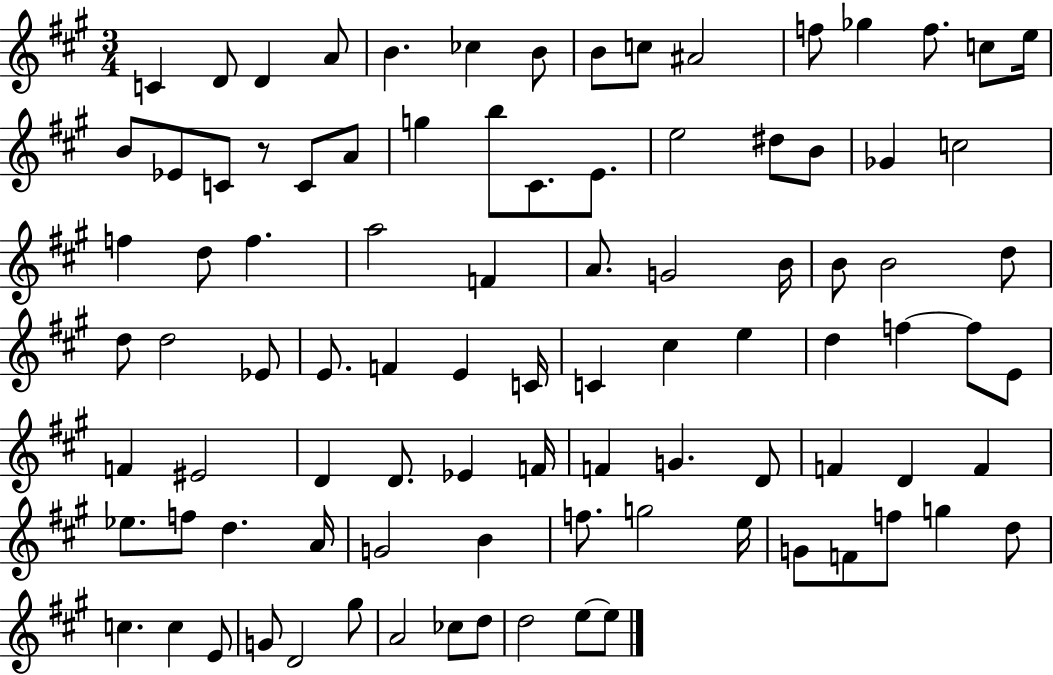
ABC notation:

X:1
T:
M:3/4
L:1/8
K:A
=C2 D D2 A | B3 _c2 B | B =c ^A4 | =f _g2 =f3/2 =c e/2 |
B _E =C z =C A | =g2 b C3/2 E3/2 | e4 ^d B | _G2 =c4 |
=f2 d =f3 | a4 =F2 | A3/2 =G4 B/2 | B B4 d |
d d4 _E | E3/2 =F2 E2 =C/2 | =C2 ^c2 e2 | d2 =f2- =f E |
=F2 ^E4 | D2 D3/2 _E2 =F/2 | =F2 =G3 D | =F2 D2 =F2 |
_e3/2 =f d3 A/2 | =G4 B2 | =f3/2 =g4 e/2 | =G =F =f =g2 d |
=c3 =c2 E | =G D4 ^g | A4 _c d | d4 e- e |]